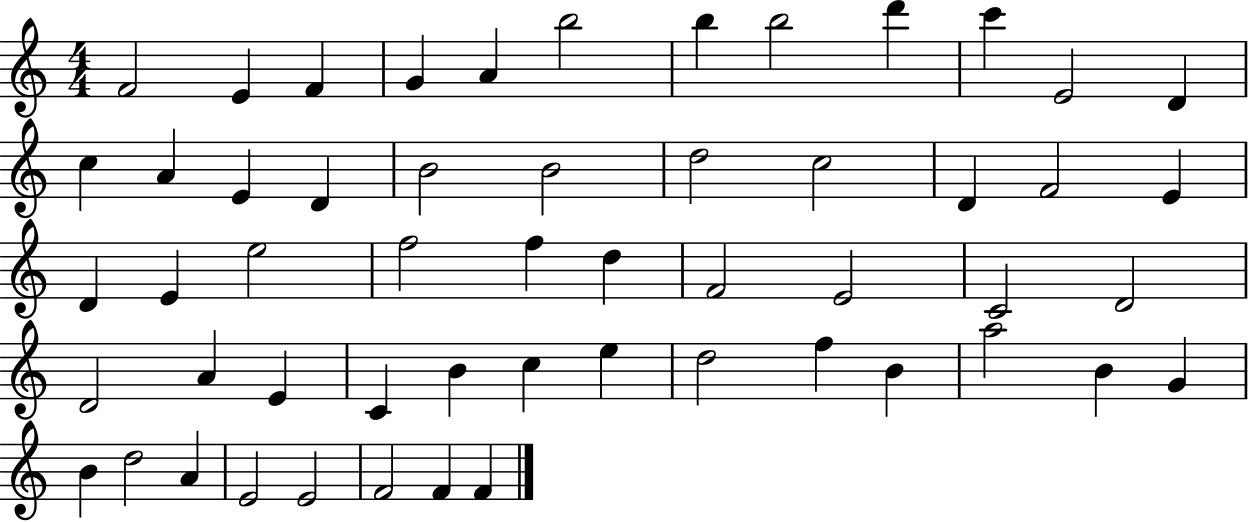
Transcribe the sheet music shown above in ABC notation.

X:1
T:
M:4/4
L:1/8
K:C
F4 E2 F2 | G2 A2 b4 | b2 b4 d'2 | c'2 E4 D2 |
c2 A2 E2 D2 | B4 B4 | d4 c4 | D2 F4 E2 |
D2 E2 e4 | f4 f2 d2 | F4 E4 | C4 D4 |
D4 A2 E2 | C2 B2 c2 e2 | d4 f2 B2 | a4 B2 G2 |
B2 d4 A2 | E4 E4 | F4 F2 F2 |]